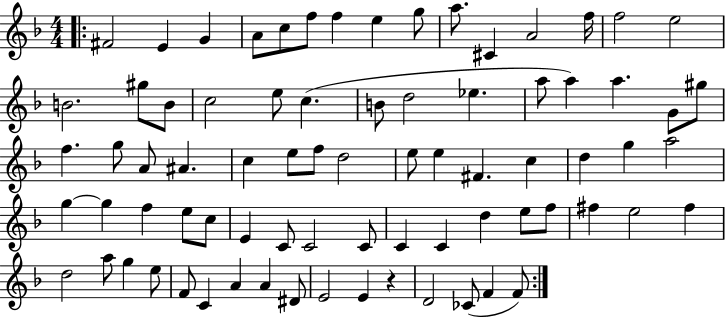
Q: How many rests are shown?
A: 1